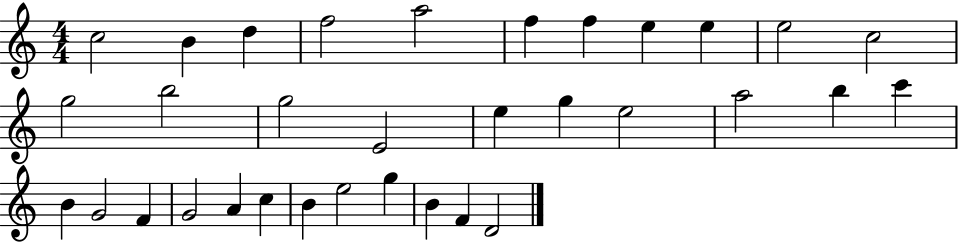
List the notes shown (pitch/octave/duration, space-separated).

C5/h B4/q D5/q F5/h A5/h F5/q F5/q E5/q E5/q E5/h C5/h G5/h B5/h G5/h E4/h E5/q G5/q E5/h A5/h B5/q C6/q B4/q G4/h F4/q G4/h A4/q C5/q B4/q E5/h G5/q B4/q F4/q D4/h